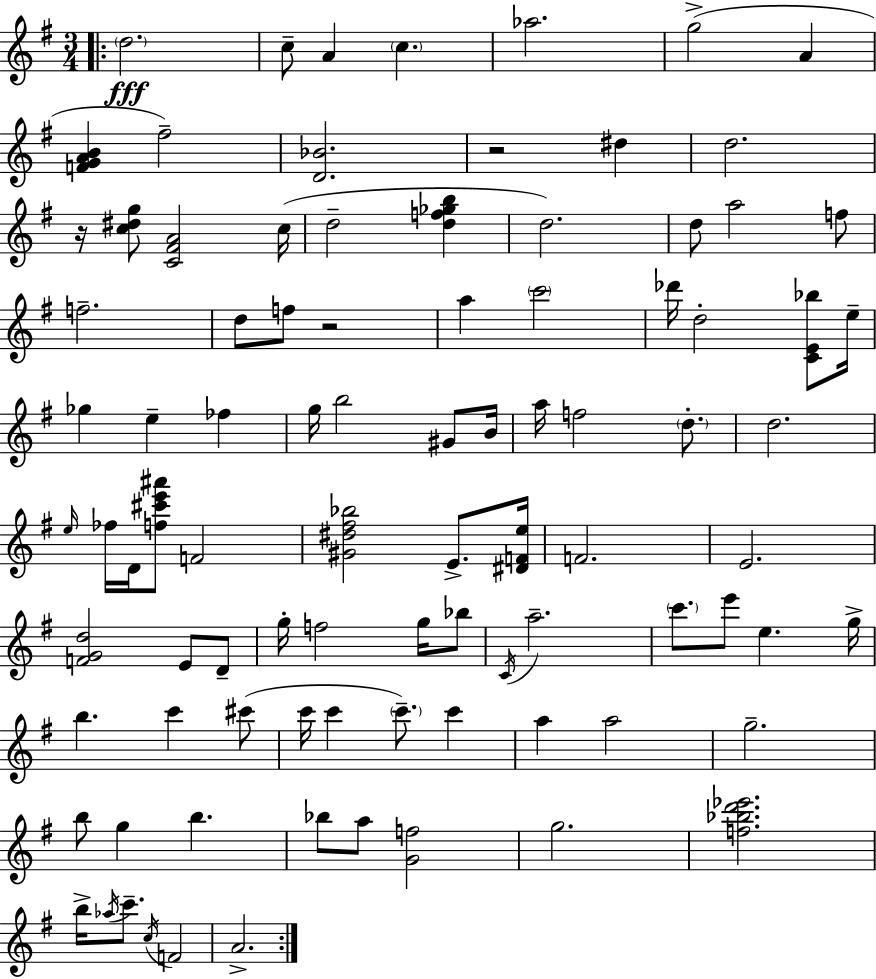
{
  \clef treble
  \numericTimeSignature
  \time 3/4
  \key e \minor
  \repeat volta 2 { \bar ".|:" \parenthesize d''2.\fff | c''8-- a'4 \parenthesize c''4. | aes''2. | g''2->( a'4 | \break <f' g' a' b'>4 fis''2--) | <d' bes'>2. | r2 dis''4 | d''2. | \break r16 <c'' dis'' g''>8 <c' fis' a'>2 c''16( | d''2-- <d'' f'' ges'' b''>4 | d''2.) | d''8 a''2 f''8 | \break f''2.-- | d''8 f''8 r2 | a''4 \parenthesize c'''2 | des'''16 d''2-. <c' e' bes''>8 e''16-- | \break ges''4 e''4-- fes''4 | g''16 b''2 gis'8 b'16 | a''16 f''2 \parenthesize d''8.-. | d''2. | \break \grace { e''16 } fes''16 d'16 <f'' cis''' e''' ais'''>8 f'2 | <gis' dis'' fis'' bes''>2 e'8.-> <dis' f' e''>16 | f'2. | e'2. | \break <f' g' d''>2 e'8 d'8-- | g''16-. f''2 g''16 bes''8 | \acciaccatura { c'16 } a''2.-- | \parenthesize c'''8. e'''8 e''4. g''16-> | \break b''4. c'''4 cis'''8( | c'''16 c'''4 \parenthesize c'''8.--) c'''4 | a''4 a''2 | g''2.-- | \break b''8 g''4 b''4. | bes''8 a''8 <g' f''>2 | g''2. | <f'' bes'' d''' ees'''>2. | \break b''16-> \acciaccatura { aes''16 } c'''8.-- \acciaccatura { c''16 } f'2 | a'2.-> | }
}